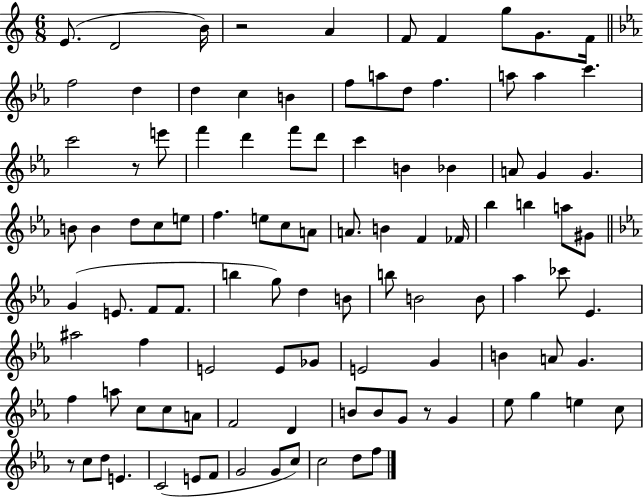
{
  \clef treble
  \numericTimeSignature
  \time 6/8
  \key c \major
  e'8.( d'2 b'16) | r2 a'4 | f'8 f'4 g''8 g'8. f'16 | \bar "||" \break \key c \minor f''2 d''4 | d''4 c''4 b'4 | f''8 a''8 d''8 f''4. | a''8 a''4 c'''4. | \break c'''2 r8 e'''8 | f'''4 d'''4 f'''8 d'''8 | c'''4 b'4 bes'4 | a'8 g'4 g'4. | \break b'8 b'4 d''8 c''8 e''8 | f''4. e''8 c''8 a'8 | a'8. b'4 f'4 fes'16 | bes''4 b''4 a''8 gis'8 | \break \bar "||" \break \key ees \major g'4( e'8. f'8 f'8. | b''4 g''8) d''4 b'8 | b''8 b'2 b'8 | aes''4 ces'''8 ees'4. | \break ais''2 f''4 | e'2 e'8 ges'8 | e'2 g'4 | b'4 a'8 g'4. | \break f''4 a''8 c''8 c''8 a'8 | f'2 d'4 | b'8 b'8 g'8 r8 g'4 | ees''8 g''4 e''4 c''8 | \break r8 c''8 d''8 e'4. | c'2( e'8 f'8 | g'2 g'8 c''8) | c''2 d''8 f''8 | \break \bar "|."
}